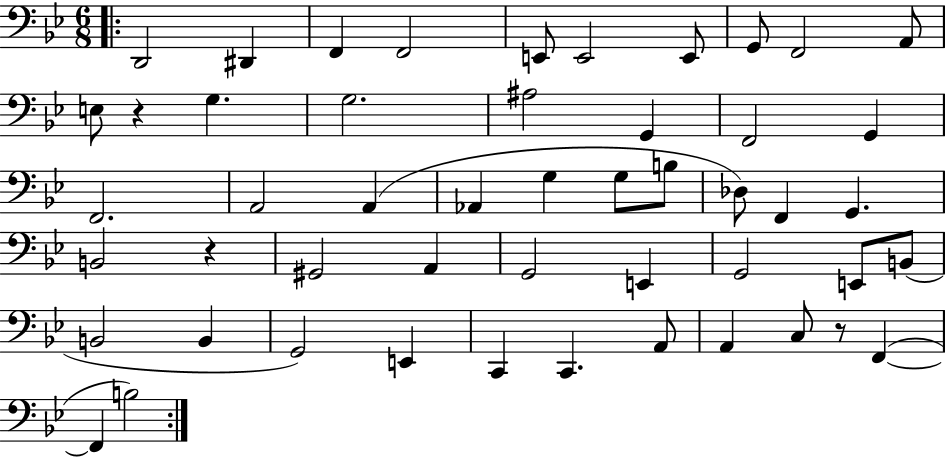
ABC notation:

X:1
T:
M:6/8
L:1/8
K:Bb clef=bass
|: D,,4 ^D,,2 | F,,2 F,,4 | =E,, =E,,4 =E,, | G,, F,,4 A,, |
=E, z2 G,3 | G,6 | ^A,4 G,,2 | F,,4 G,,2 |
F,,6 | A,,4 (A,,2 | _A,,2 G,2 G, =B, | _D,) F,,2 G,,3 |
=B,,4 z2 | ^G,,4 A,,2 | G,,4 =E,,2 | G,,4 =E,, (=B,, |
=B,,4 =B,,2 | G,,4) =E,,2 | C,,2 C,,3 A,, | A,,2 C, z (F,,2- |
F,,2 =B,4) :|